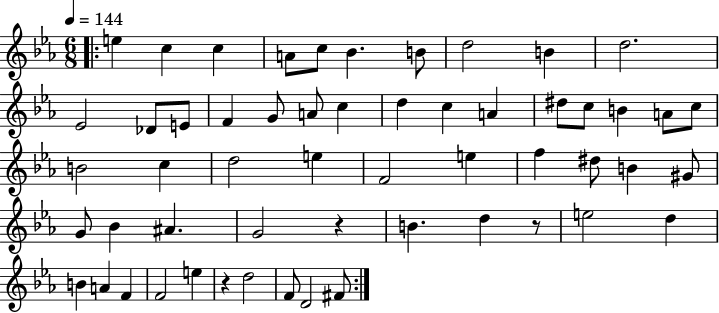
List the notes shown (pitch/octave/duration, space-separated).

E5/q C5/q C5/q A4/e C5/e Bb4/q. B4/e D5/h B4/q D5/h. Eb4/h Db4/e E4/e F4/q G4/e A4/e C5/q D5/q C5/q A4/q D#5/e C5/e B4/q A4/e C5/e B4/h C5/q D5/h E5/q F4/h E5/q F5/q D#5/e B4/q G#4/e G4/e Bb4/q A#4/q. G4/h R/q B4/q. D5/q R/e E5/h D5/q B4/q A4/q F4/q F4/h E5/q R/q D5/h F4/e D4/h F#4/e